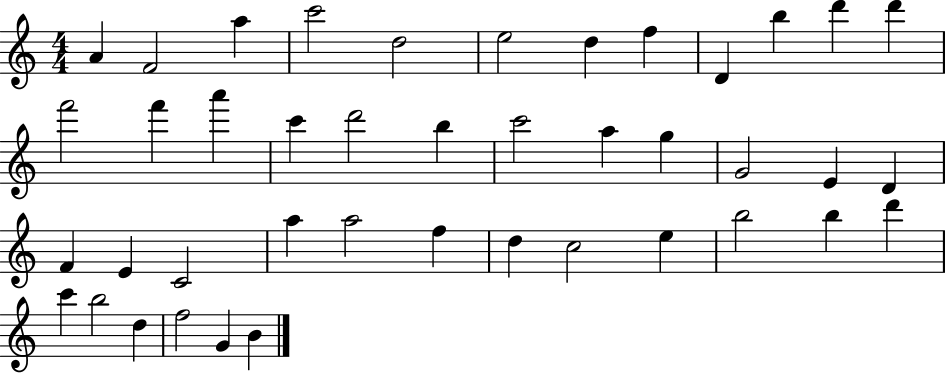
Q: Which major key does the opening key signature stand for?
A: C major